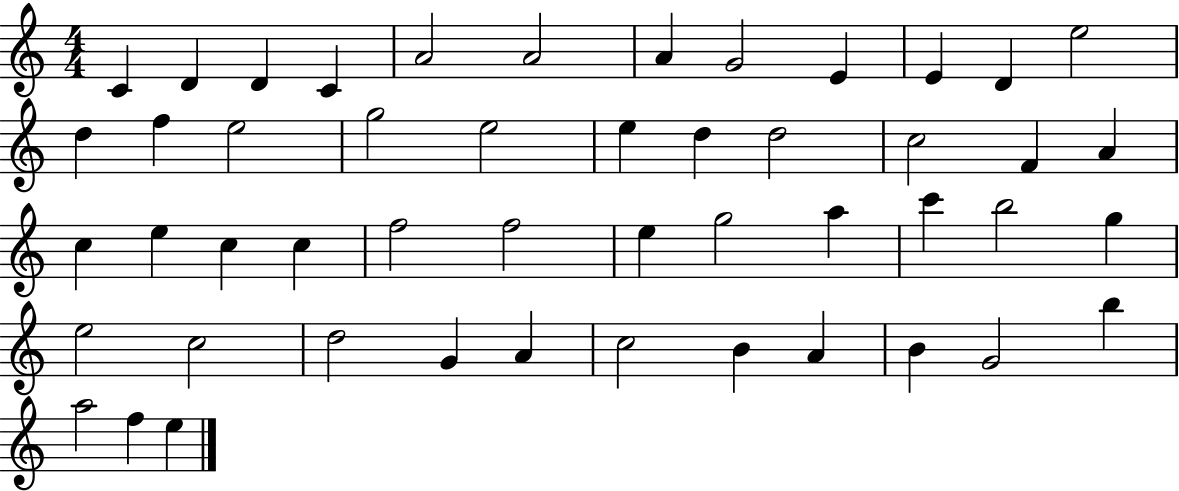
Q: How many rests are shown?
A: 0